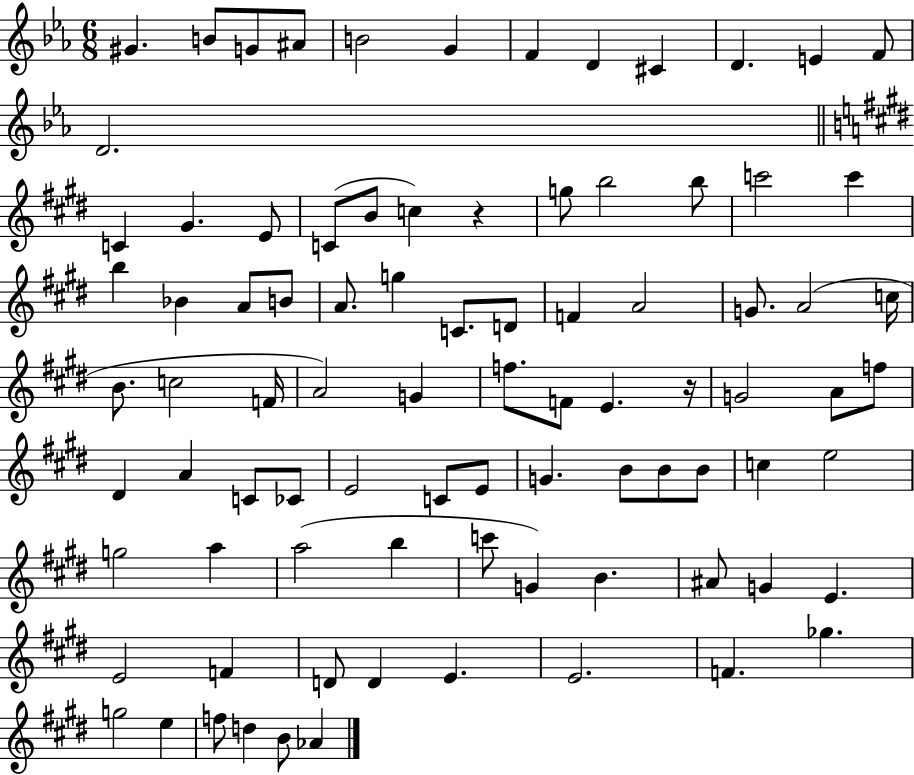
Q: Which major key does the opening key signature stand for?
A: Eb major